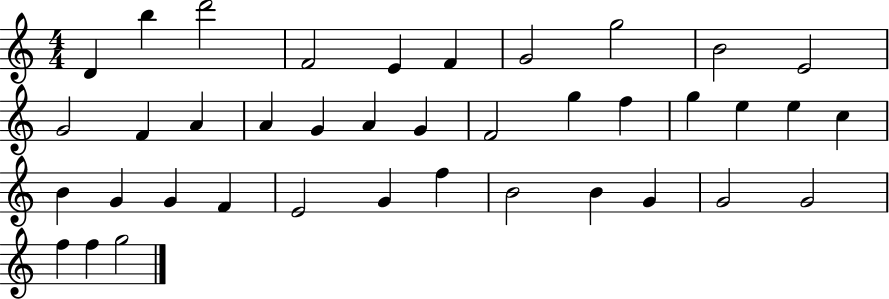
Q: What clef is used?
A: treble